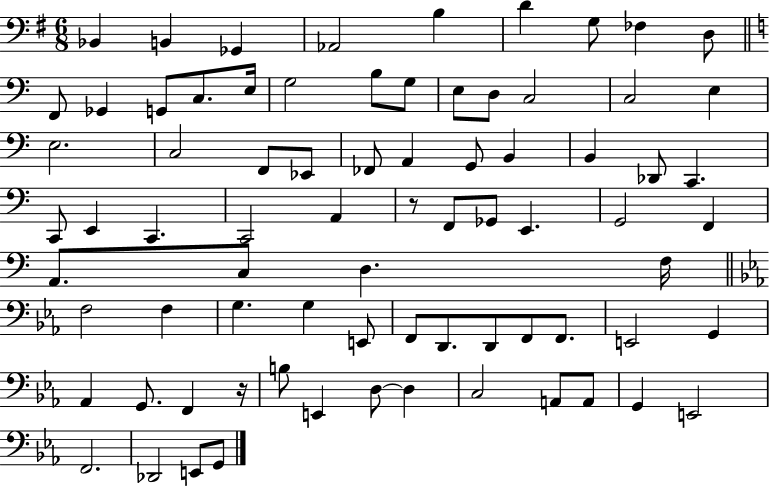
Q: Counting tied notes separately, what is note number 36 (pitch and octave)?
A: C2